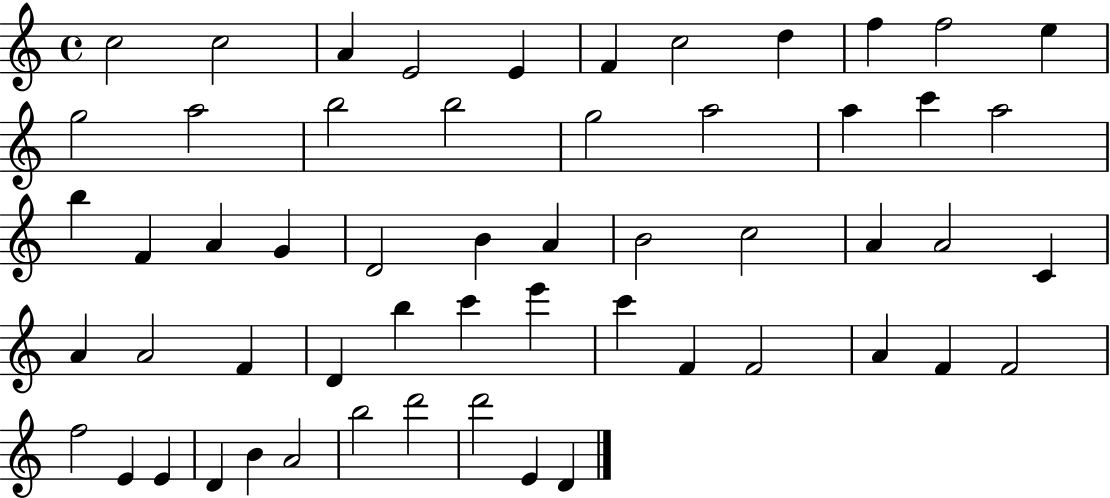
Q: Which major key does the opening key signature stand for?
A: C major